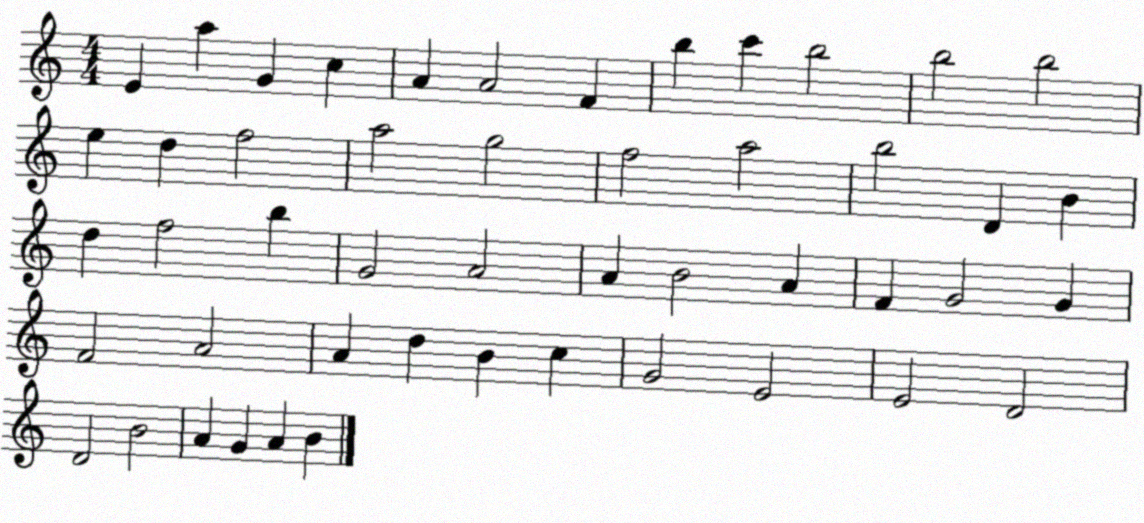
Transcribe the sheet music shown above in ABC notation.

X:1
T:
M:4/4
L:1/8
K:C
E2 a2 G2 c2 | A2 A4 F2 | b2 c'2 b4 | b4 b4 |
e2 d2 f4 | a4 g4 | f4 a4 | b4 D2 B2 |
d2 f4 b2 | G4 A4 | A2 B4 A2 | F2 G4 G2 |
F4 A4 | A2 d2 B2 c2 | G4 E4 | E4 D4 |
D4 B4 | A2 G2 A2 B2 |]